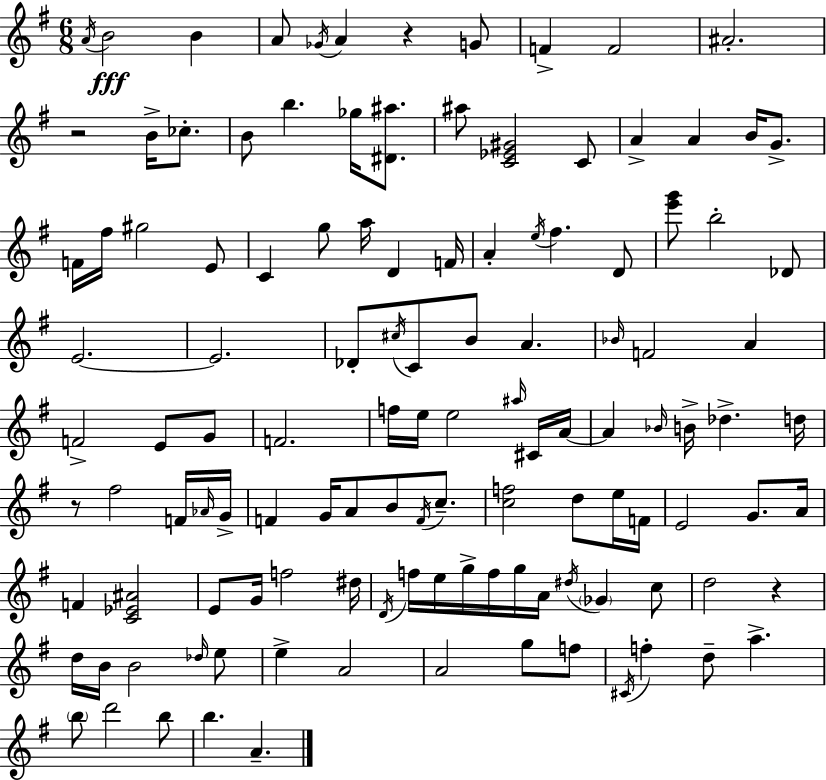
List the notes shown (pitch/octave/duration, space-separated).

{A4/s} B4/h B4/q A4/e {Gb4/s} A4/q R/q G4/e F4/q F4/h A#4/h. R/h B4/s Cb5/e. B4/e B5/q. Gb5/s [D#4,A#5]/e. A#5/e [C4,Eb4,G#4]/h C4/e A4/q A4/q B4/s G4/e. F4/s F#5/s G#5/h E4/e C4/q G5/e A5/s D4/q F4/s A4/q {E5/s} F#5/q. D4/e [E6,G6]/e B5/h Db4/e E4/h. E4/h. Db4/e {C#5/s} C4/e B4/e A4/q. {Bb4/s} F4/h A4/q F4/h E4/e G4/e F4/h. F5/s E5/s E5/h {A#5/s} C#4/s A4/s A4/q {Bb4/s} B4/s Db5/q. D5/s R/e F#5/h F4/s {Ab4/s} G4/s F4/q G4/s A4/e B4/e {F4/s} C5/e. [C5,F5]/h D5/e E5/s F4/s E4/h G4/e. A4/s F4/q [C4,Eb4,A#4]/h E4/e G4/s F5/h D#5/s {D4/s} F5/s E5/s G5/s F5/s G5/s A4/s {D#5/s} Gb4/q C5/e D5/h R/q D5/s B4/s B4/h {Db5/s} E5/e E5/q A4/h A4/h G5/e F5/e {C#4/s} F5/q D5/e A5/q. B5/e D6/h B5/e B5/q. A4/q.